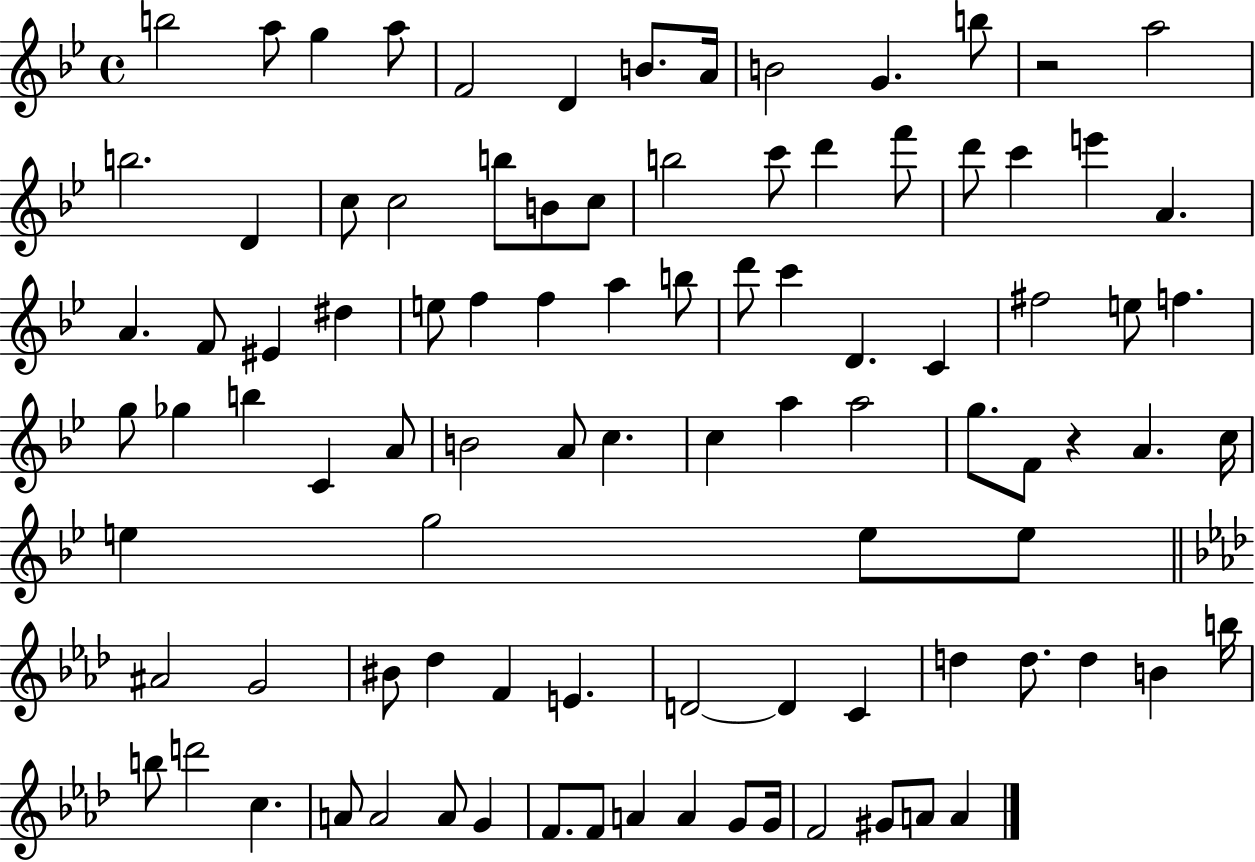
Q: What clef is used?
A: treble